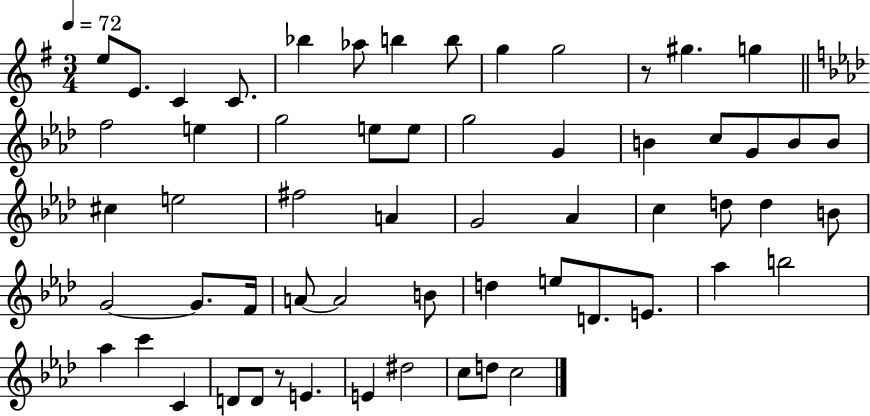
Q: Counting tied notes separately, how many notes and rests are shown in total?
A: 59